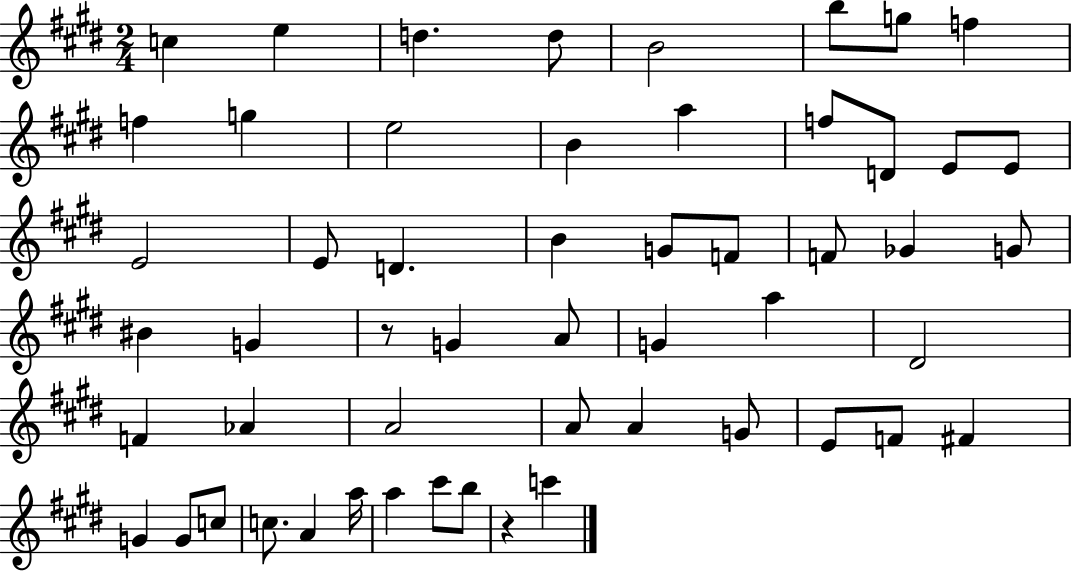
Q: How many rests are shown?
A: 2